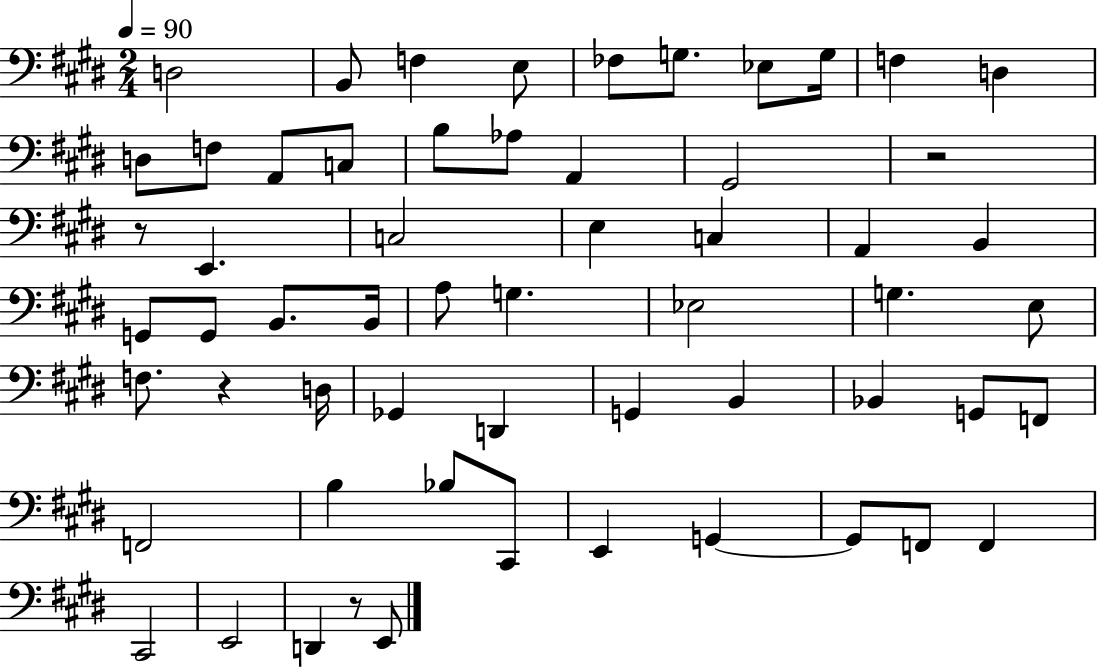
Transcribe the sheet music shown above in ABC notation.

X:1
T:
M:2/4
L:1/8
Q:1/4=90
K:E clef=bass
=D,4 | B,, =F,2 E, | _F, =G,3/2 _E, =G,/2 | =F,2 =D,2 |
=D, =F, A,, =C, | B, _A, =A,,2 | G,,4 | z4 |
z E,,3 | =C,4 | E,2 =C,2 | A,,2 B,,2 |
=G,, =G,, B,,3/2 B,,/2 | A, =G,3 | _E,4 | =G,3 E, |
=F,3/2 z2 =D,/2 | _G,,2 =D,,2 | =G,,2 B,,2 | _B,,2 =G,, =F,, |
=F,,4 | B,2 _B, C,, | E,,2 =G,,2- | =G,, =F,, =F,,2 |
C,,4 | E,,4 | =D,,2 z E,, |]